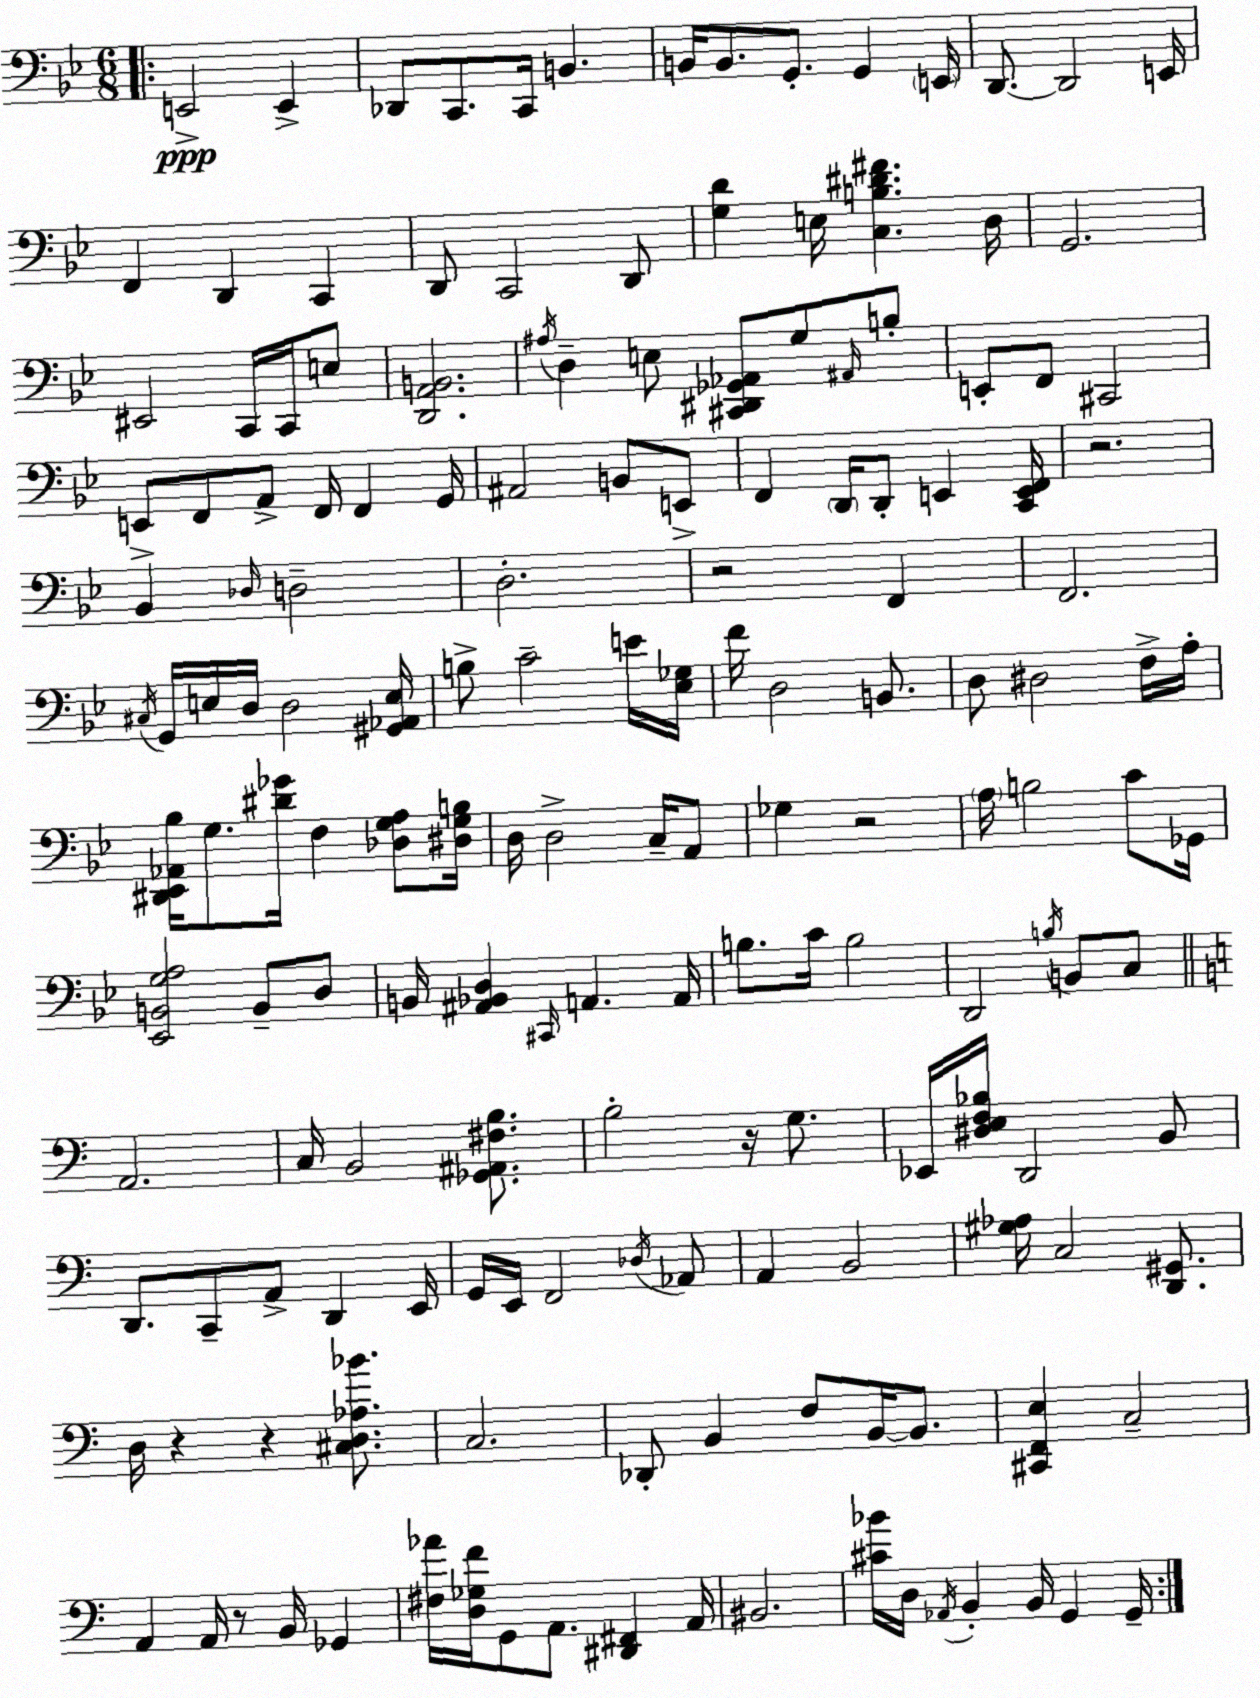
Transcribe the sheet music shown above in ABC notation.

X:1
T:
M:6/8
L:1/8
K:Bb clef=bass
|: !ppp!!accent!=E,,4 !accent!=E,,2 | _D,, C,,3/2 C,,/2 =B,,3 | =B,,/2 =B,,3/2 .G,,3/2 G,,2 =E,,/2 | D,,3/2- D,,4 =E,,/2 |
F,,2 D,,2 C,,2 | D,, C,,4 D,, | [G,D]2 =E,/2 [C,=B,^D^F]3 =D,/2 | G,,6 |
^E,,4 C,,/2 C,,/2 =E, | [D,,A,,=B,,]6 | {/^A,/2} !tenuto!D,2 =E, [^C,,^D,,_G,,_A,,] =G, {^A,,/2} .=B, | .=E,, F,, ^C,,4 |
!accent!=E,, F,, !accent!A,, F,,/2 F,,2 G,,/2 | ^A,,4 =B,, !accent!=E,, | F,,2 D,,/2 .D,, =E,,2 [C,,=E,,F,,]/2 | z6 |
B,,2 {_D,/2} !tenuto!=D,4 | .D,6 | z4 F,,2 | F,,6 |
{/^C,/2} G,,/2 =E,/2 D,/2 D,4 [^G,,_A,,=E,]/2 | !accent!=B, !tenuto!C4 =E/2 [_E,_G,]/2 | F/2 D,4 =B,,3/2 | D, ^D,4 !accent!F,/2 .A,/2 |
[^D,,E,,_A,,B,]/2 G,3/2 [^D_G]/2 F,2 [_D,=G,=A,] [^D,=G,=B,]/2 | D,/2 !accent!D,4 !tenuto!C,/2 A,, | _G,2 z4 | A,/2 =B,4 C _G,,/2 |
[E,,=B,,G,A,]4 !tenuto!=B,, D, | =B,,/2 [^A,,_B,,D,]2 {^C,,/2} =A,,3 =A,,/2 | =B,3/2 C/2 =B,4 | D,,4 {/=B,/2} =B,, C, ||
K:C clef=bass
A,,6 | C,/2 B,,4 [_G,,^A,,^F,B,]3/2 | .B,4 z/2 G,3/2 | _E,,/2 [^D,=E,F,_B,]/2 =D,,4 =B,, |
D,,3/2 !tenuto!C,, !accent!A,, D,,2 E,,/2 | G,,/2 E,,/2 F,,4 {/_D,/2} _A,, | A,,2 B,,4 | [^G,_A,]/2 C,4 [D,,^G,,]3/2 |
D,/2 z2 z2 [^C,D,_A,_B]3/2 | C,6 | ._D,, B,,2 F, B,,/2- B,,3/2 | [^C,,F,,E,]2 !tenuto!=C,4 |
A,,2 A,,/2 z B,,/2 _G,,2 | [^F,_A]/2 [D,_G,=F]/2 =G,, =A,,3/2 [^D,,^F,,]2 =A,,/2 | ^B,,6 | [^C_B]/2 D,/2 {/_A,,/2} .=B,,2 =B,,/2 G,,2 !tenuto!G,,/2 :|